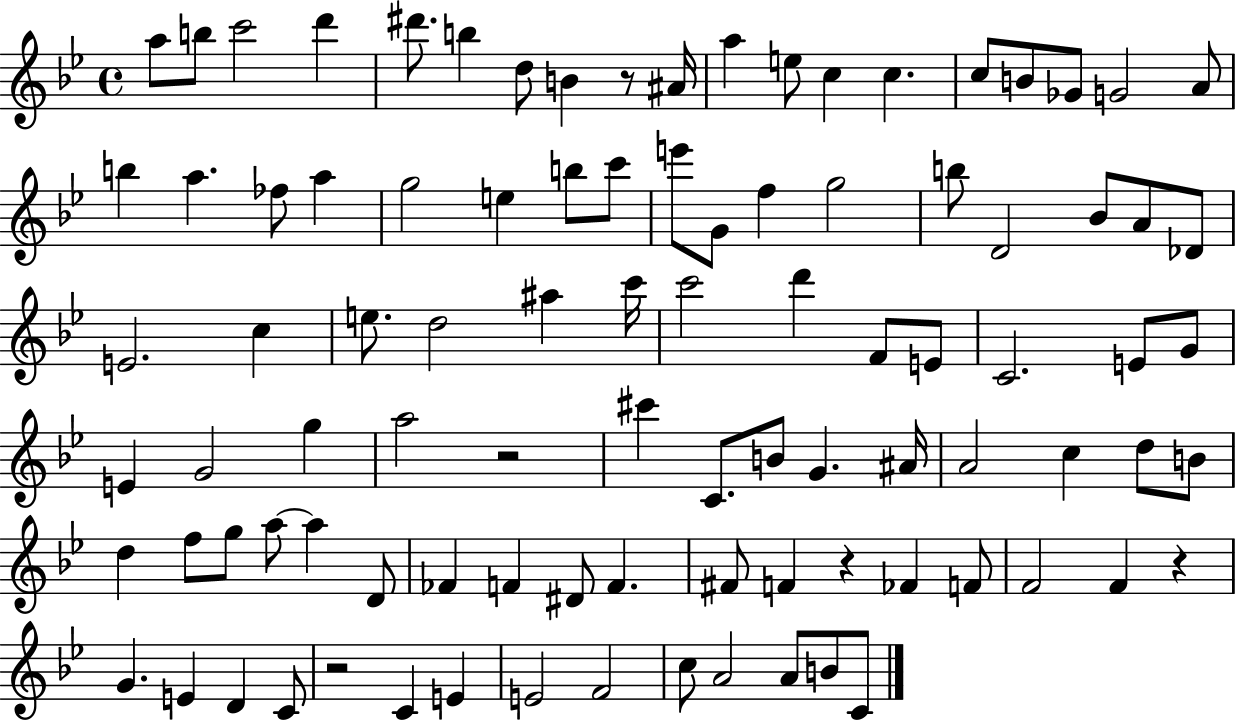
A5/e B5/e C6/h D6/q D#6/e. B5/q D5/e B4/q R/e A#4/s A5/q E5/e C5/q C5/q. C5/e B4/e Gb4/e G4/h A4/e B5/q A5/q. Fb5/e A5/q G5/h E5/q B5/e C6/e E6/e G4/e F5/q G5/h B5/e D4/h Bb4/e A4/e Db4/e E4/h. C5/q E5/e. D5/h A#5/q C6/s C6/h D6/q F4/e E4/e C4/h. E4/e G4/e E4/q G4/h G5/q A5/h R/h C#6/q C4/e. B4/e G4/q. A#4/s A4/h C5/q D5/e B4/e D5/q F5/e G5/e A5/e A5/q D4/e Fb4/q F4/q D#4/e F4/q. F#4/e F4/q R/q Fb4/q F4/e F4/h F4/q R/q G4/q. E4/q D4/q C4/e R/h C4/q E4/q E4/h F4/h C5/e A4/h A4/e B4/e C4/e